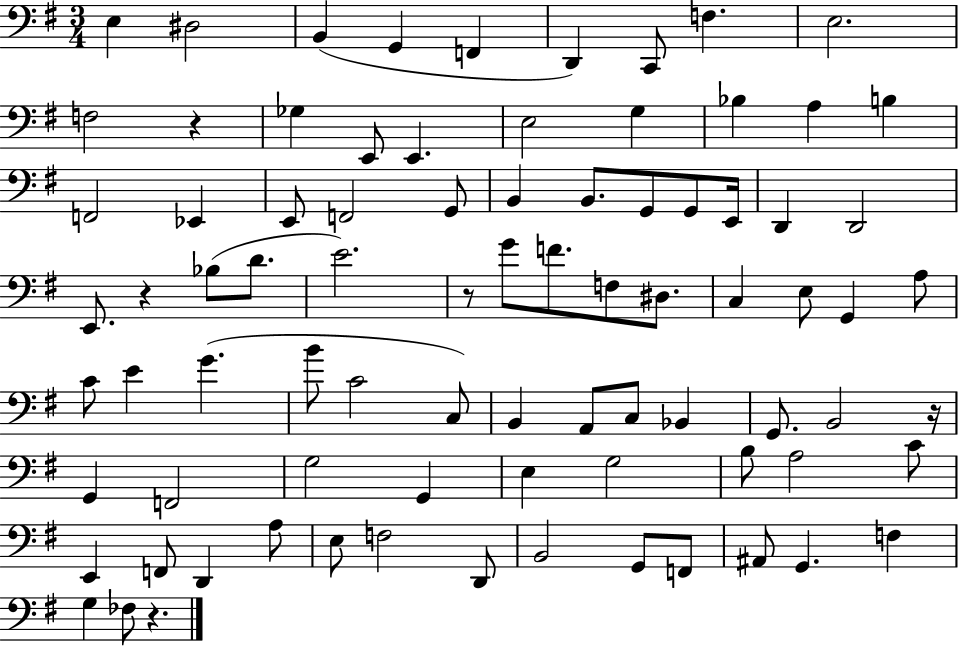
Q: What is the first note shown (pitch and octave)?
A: E3